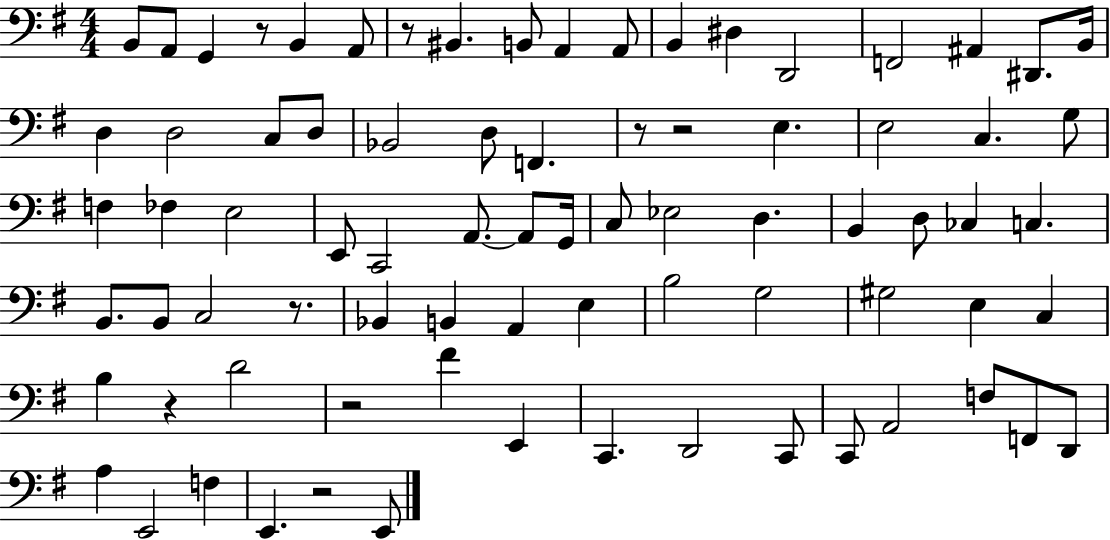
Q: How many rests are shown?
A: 8